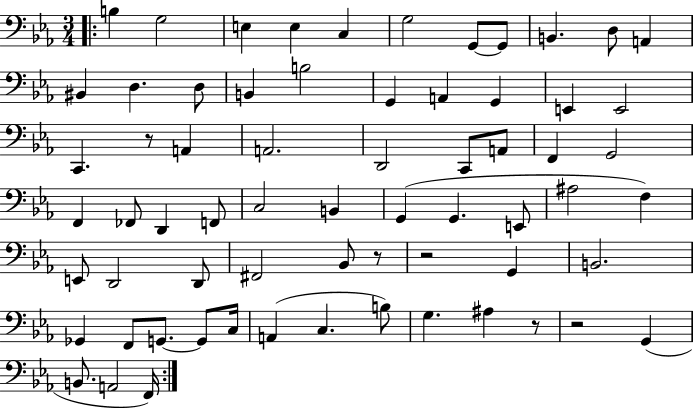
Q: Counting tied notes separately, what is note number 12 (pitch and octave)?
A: B#2